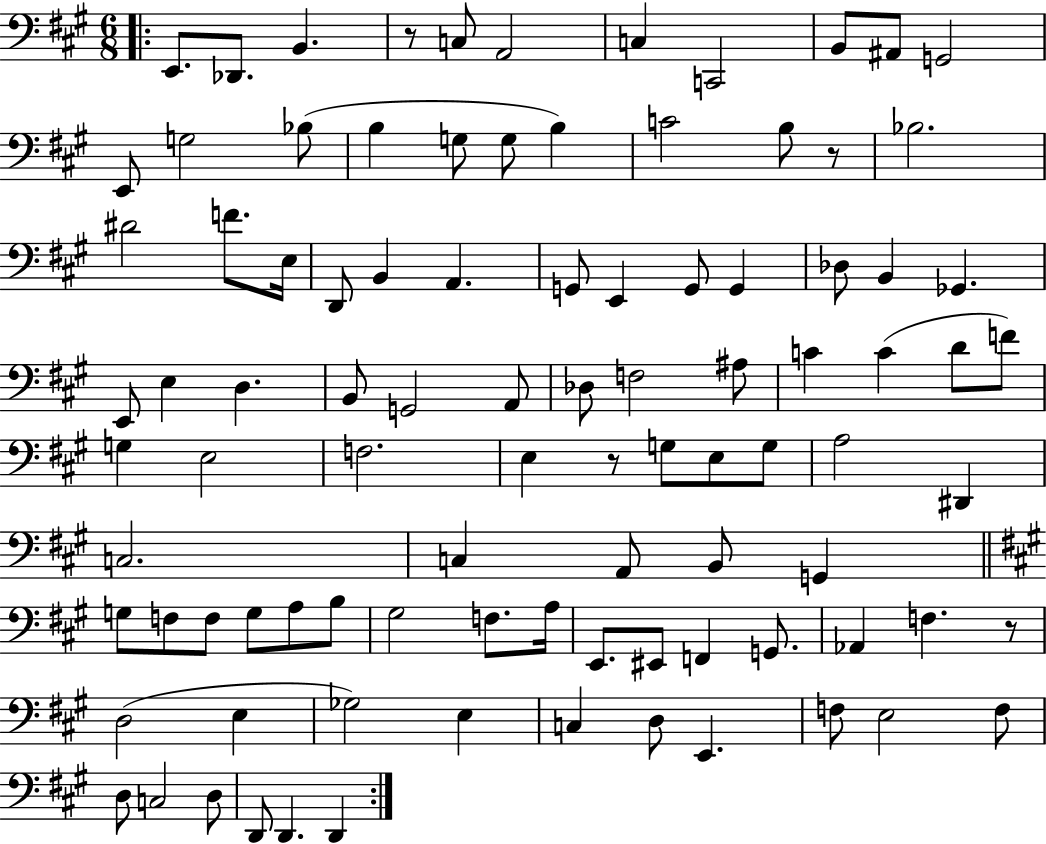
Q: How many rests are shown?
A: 4